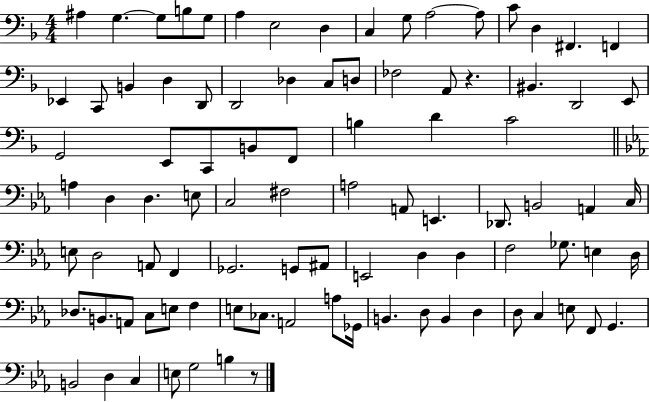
A#3/q G3/q. G3/e B3/e G3/e A3/q E3/h D3/q C3/q G3/e A3/h A3/e C4/e D3/q F#2/q. F2/q Eb2/q C2/e B2/q D3/q D2/e D2/h Db3/q C3/e D3/e Fb3/h A2/e R/q. B#2/q. D2/h E2/e G2/h E2/e C2/e B2/e F2/e B3/q D4/q C4/h A3/q D3/q D3/q. E3/e C3/h F#3/h A3/h A2/e E2/q. Db2/e. B2/h A2/q C3/s E3/e D3/h A2/e F2/q Gb2/h. G2/e A#2/e E2/h D3/q D3/q F3/h Gb3/e. E3/q D3/s Db3/e. B2/e. A2/e C3/e E3/e F3/q E3/e Cb3/e. A2/h A3/e Gb2/s B2/q. D3/e B2/q D3/q D3/e C3/q E3/e F2/e G2/q. B2/h D3/q C3/q E3/e G3/h B3/q R/e